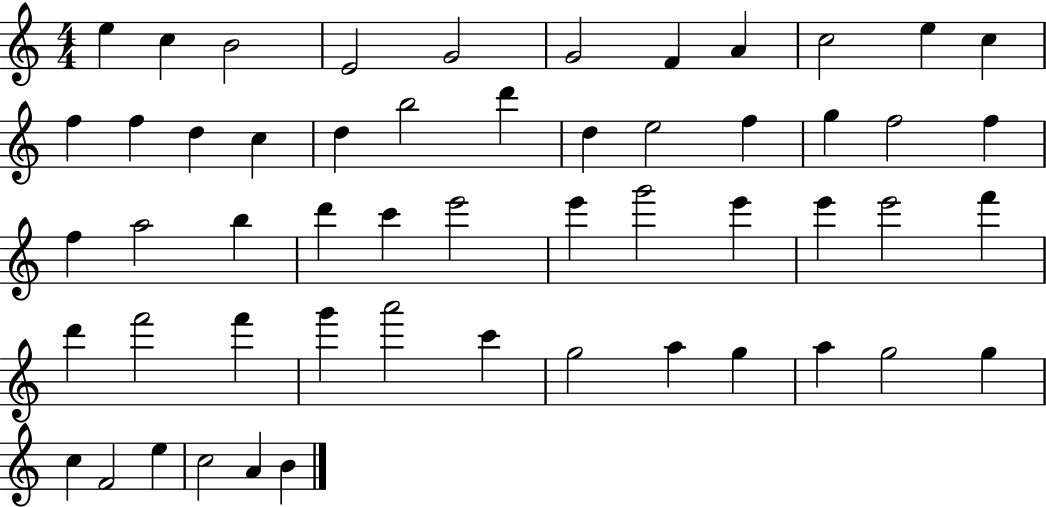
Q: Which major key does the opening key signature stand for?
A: C major